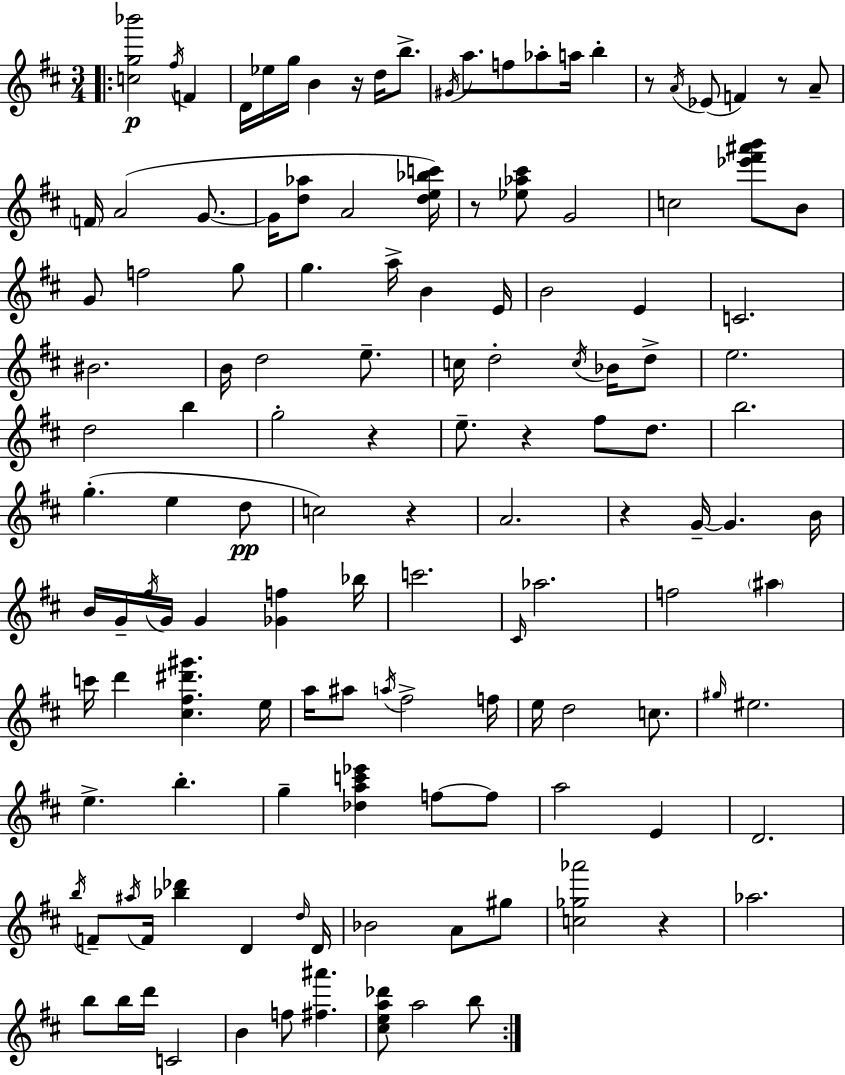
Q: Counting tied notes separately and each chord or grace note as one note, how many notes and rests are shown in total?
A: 133